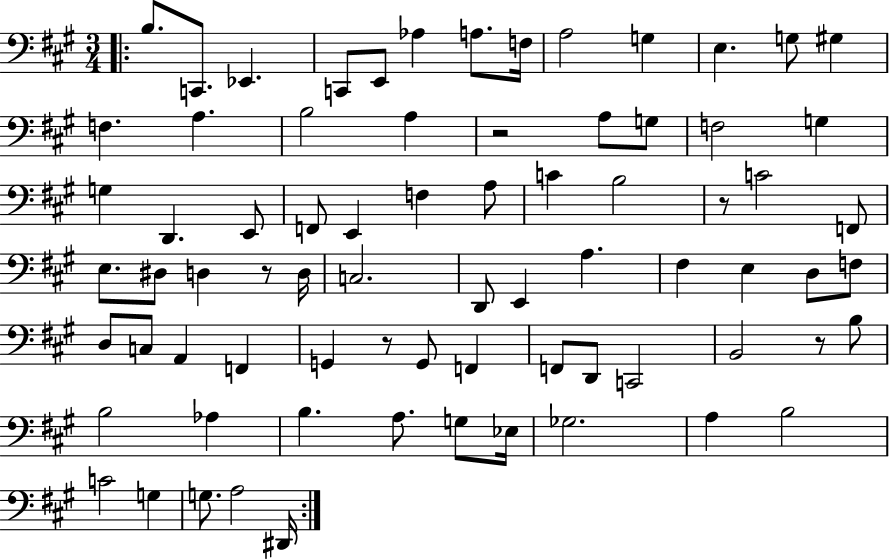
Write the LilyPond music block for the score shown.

{
  \clef bass
  \numericTimeSignature
  \time 3/4
  \key a \major
  \repeat volta 2 { \bar ".|:" b8. c,8. ees,4. | c,8 e,8 aes4 a8. f16 | a2 g4 | e4. g8 gis4 | \break f4. a4. | b2 a4 | r2 a8 g8 | f2 g4 | \break g4 d,4. e,8 | f,8 e,4 f4 a8 | c'4 b2 | r8 c'2 f,8 | \break e8. dis8 d4 r8 d16 | c2. | d,8 e,4 a4. | fis4 e4 d8 f8 | \break d8 c8 a,4 f,4 | g,4 r8 g,8 f,4 | f,8 d,8 c,2 | b,2 r8 b8 | \break b2 aes4 | b4. a8. g8 ees16 | ges2. | a4 b2 | \break c'2 g4 | g8. a2 dis,16 | }
}